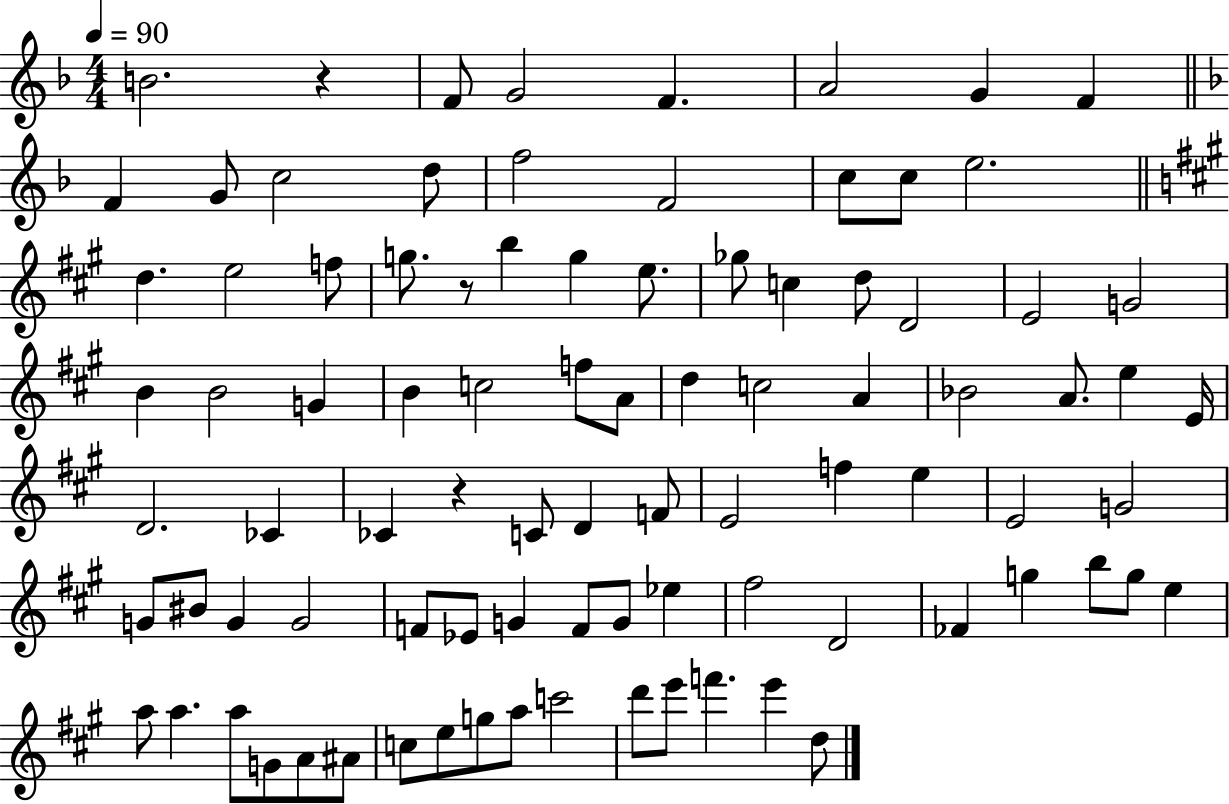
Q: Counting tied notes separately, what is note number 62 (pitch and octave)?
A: F4